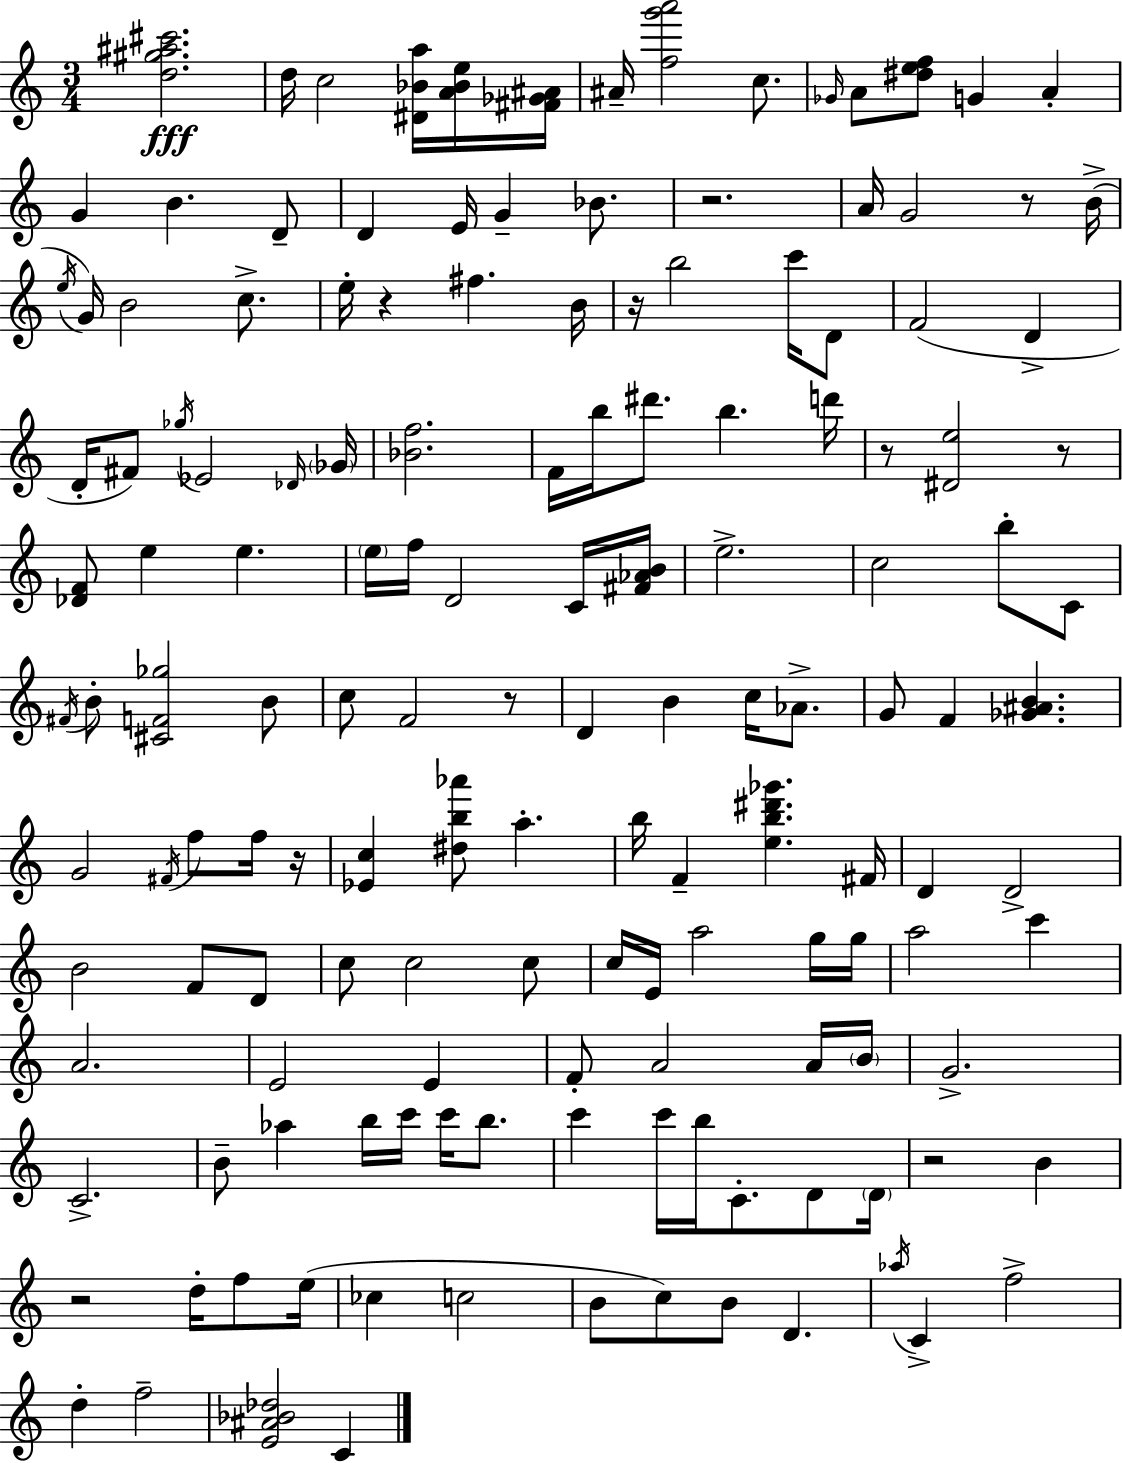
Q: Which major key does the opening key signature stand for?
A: C major